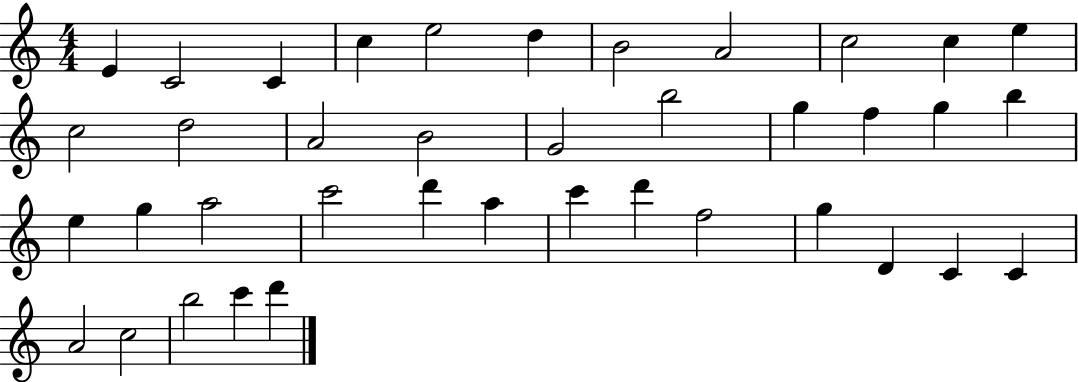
{
  \clef treble
  \numericTimeSignature
  \time 4/4
  \key c \major
  e'4 c'2 c'4 | c''4 e''2 d''4 | b'2 a'2 | c''2 c''4 e''4 | \break c''2 d''2 | a'2 b'2 | g'2 b''2 | g''4 f''4 g''4 b''4 | \break e''4 g''4 a''2 | c'''2 d'''4 a''4 | c'''4 d'''4 f''2 | g''4 d'4 c'4 c'4 | \break a'2 c''2 | b''2 c'''4 d'''4 | \bar "|."
}